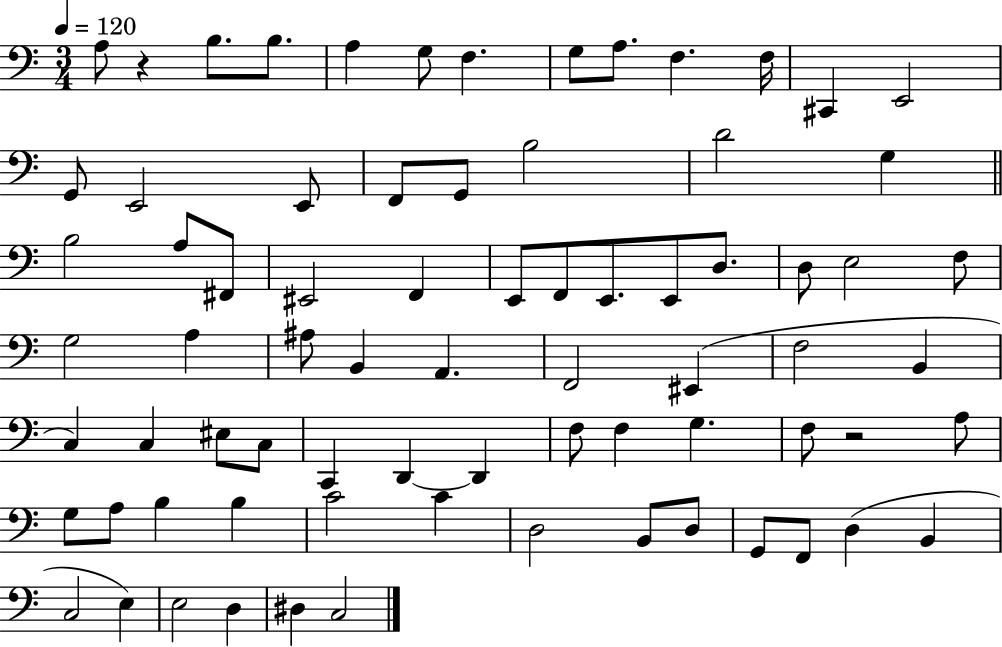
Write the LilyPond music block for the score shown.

{
  \clef bass
  \numericTimeSignature
  \time 3/4
  \key c \major
  \tempo 4 = 120
  a8 r4 b8. b8. | a4 g8 f4. | g8 a8. f4. f16 | cis,4 e,2 | \break g,8 e,2 e,8 | f,8 g,8 b2 | d'2 g4 | \bar "||" \break \key c \major b2 a8 fis,8 | eis,2 f,4 | e,8 f,8 e,8. e,8 d8. | d8 e2 f8 | \break g2 a4 | ais8 b,4 a,4. | f,2 eis,4( | f2 b,4 | \break c4) c4 eis8 c8 | c,4 d,4~ d,4 | f8 f4 g4. | f8 r2 a8 | \break g8 a8 b4 b4 | c'2 c'4 | d2 b,8 d8 | g,8 f,8 d4( b,4 | \break c2 e4) | e2 d4 | dis4 c2 | \bar "|."
}